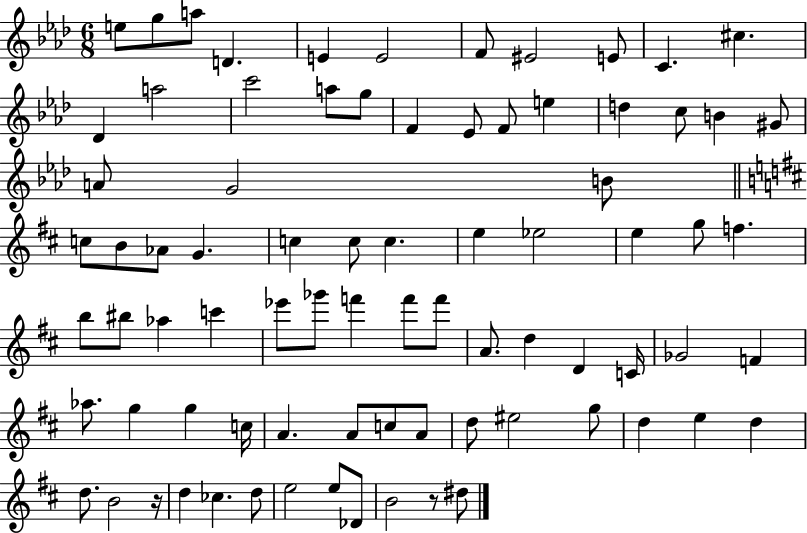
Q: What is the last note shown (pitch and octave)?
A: D#5